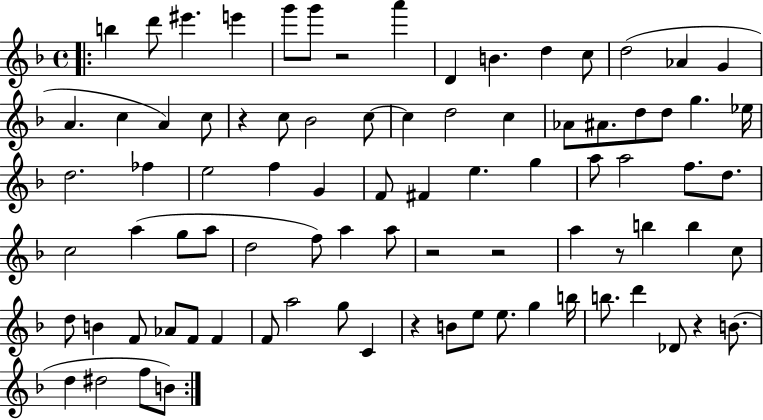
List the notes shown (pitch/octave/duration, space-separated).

B5/q D6/e E#6/q. E6/q G6/e G6/e R/h A6/q D4/q B4/q. D5/q C5/e D5/h Ab4/q G4/q A4/q. C5/q A4/q C5/e R/q C5/e Bb4/h C5/e C5/q D5/h C5/q Ab4/e A#4/e. D5/e D5/e G5/q. Eb5/s D5/h. Fb5/q E5/h F5/q G4/q F4/e F#4/q E5/q. G5/q A5/e A5/h F5/e. D5/e. C5/h A5/q G5/e A5/e D5/h F5/e A5/q A5/e R/h R/h A5/q R/e B5/q B5/q C5/e D5/e B4/q F4/e Ab4/e F4/e F4/q F4/e A5/h G5/e C4/q R/q B4/e E5/e E5/e. G5/q B5/s B5/e. D6/q Db4/e R/q B4/e. D5/q D#5/h F5/e B4/e